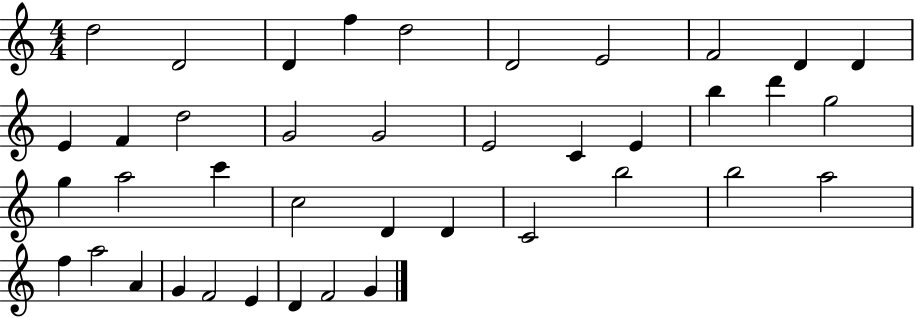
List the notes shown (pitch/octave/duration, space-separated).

D5/h D4/h D4/q F5/q D5/h D4/h E4/h F4/h D4/q D4/q E4/q F4/q D5/h G4/h G4/h E4/h C4/q E4/q B5/q D6/q G5/h G5/q A5/h C6/q C5/h D4/q D4/q C4/h B5/h B5/h A5/h F5/q A5/h A4/q G4/q F4/h E4/q D4/q F4/h G4/q